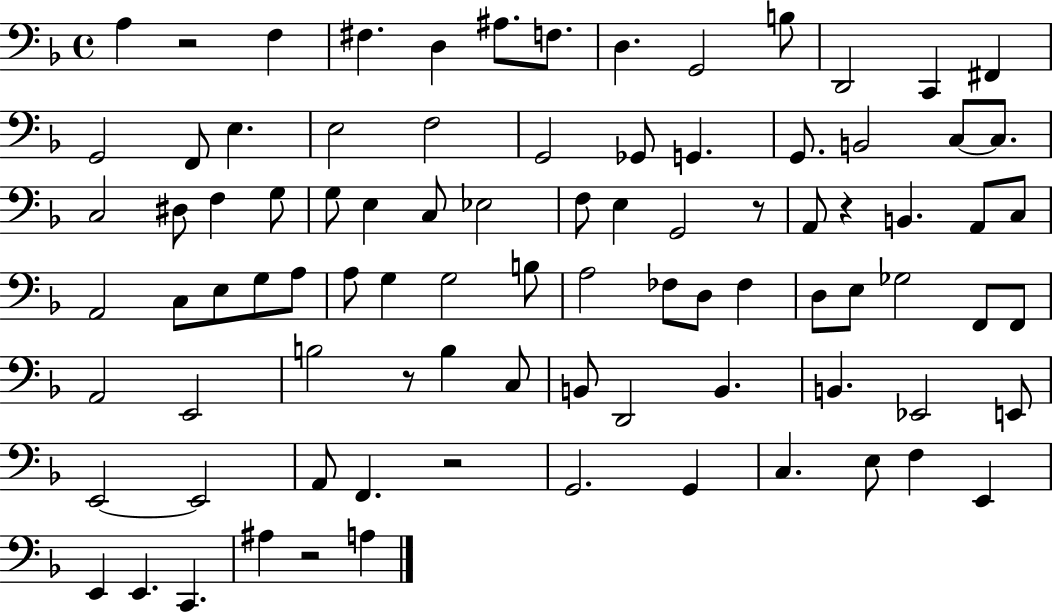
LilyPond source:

{
  \clef bass
  \time 4/4
  \defaultTimeSignature
  \key f \major
  a4 r2 f4 | fis4. d4 ais8. f8. | d4. g,2 b8 | d,2 c,4 fis,4 | \break g,2 f,8 e4. | e2 f2 | g,2 ges,8 g,4. | g,8. b,2 c8~ c8. | \break c2 dis8 f4 g8 | g8 e4 c8 ees2 | f8 e4 g,2 r8 | a,8 r4 b,4. a,8 c8 | \break a,2 c8 e8 g8 a8 | a8 g4 g2 b8 | a2 fes8 d8 fes4 | d8 e8 ges2 f,8 f,8 | \break a,2 e,2 | b2 r8 b4 c8 | b,8 d,2 b,4. | b,4. ees,2 e,8 | \break e,2~ e,2 | a,8 f,4. r2 | g,2. g,4 | c4. e8 f4 e,4 | \break e,4 e,4. c,4. | ais4 r2 a4 | \bar "|."
}